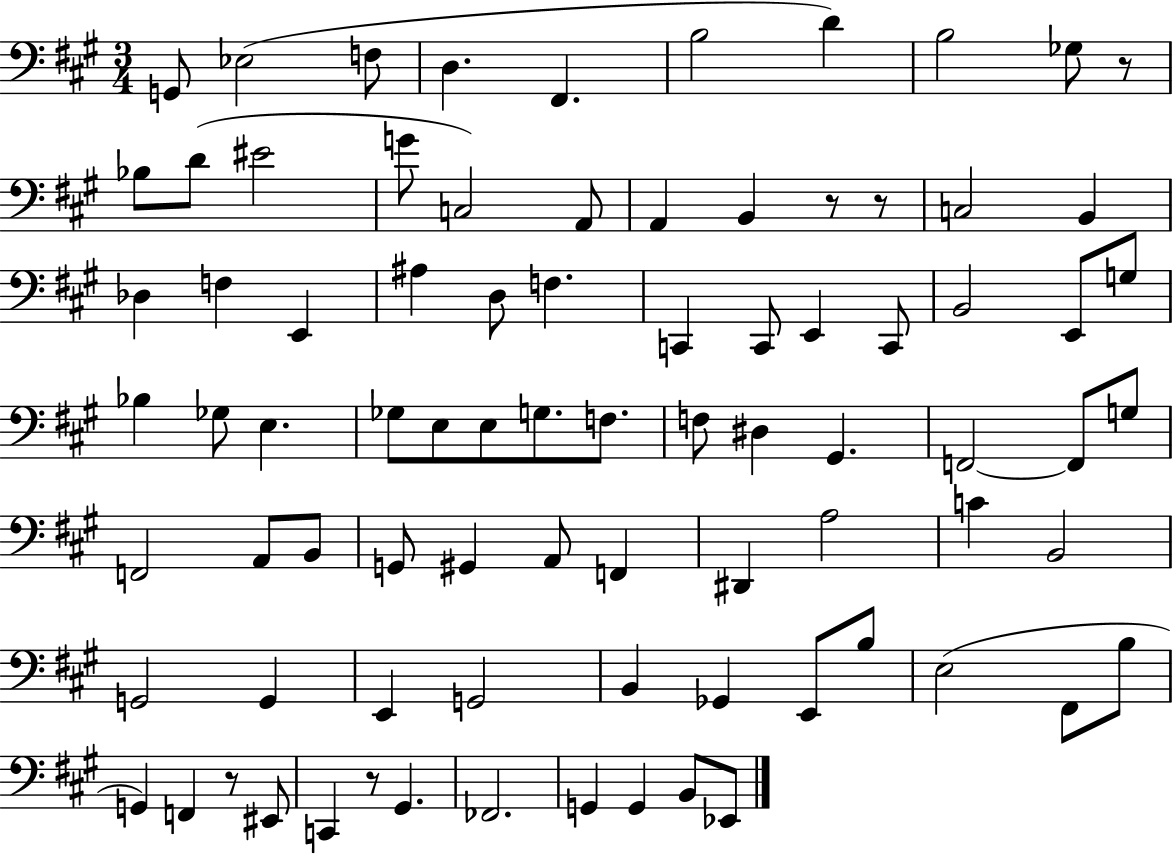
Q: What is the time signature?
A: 3/4